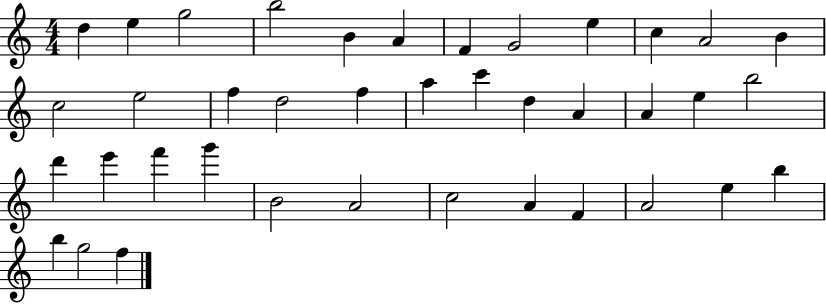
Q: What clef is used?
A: treble